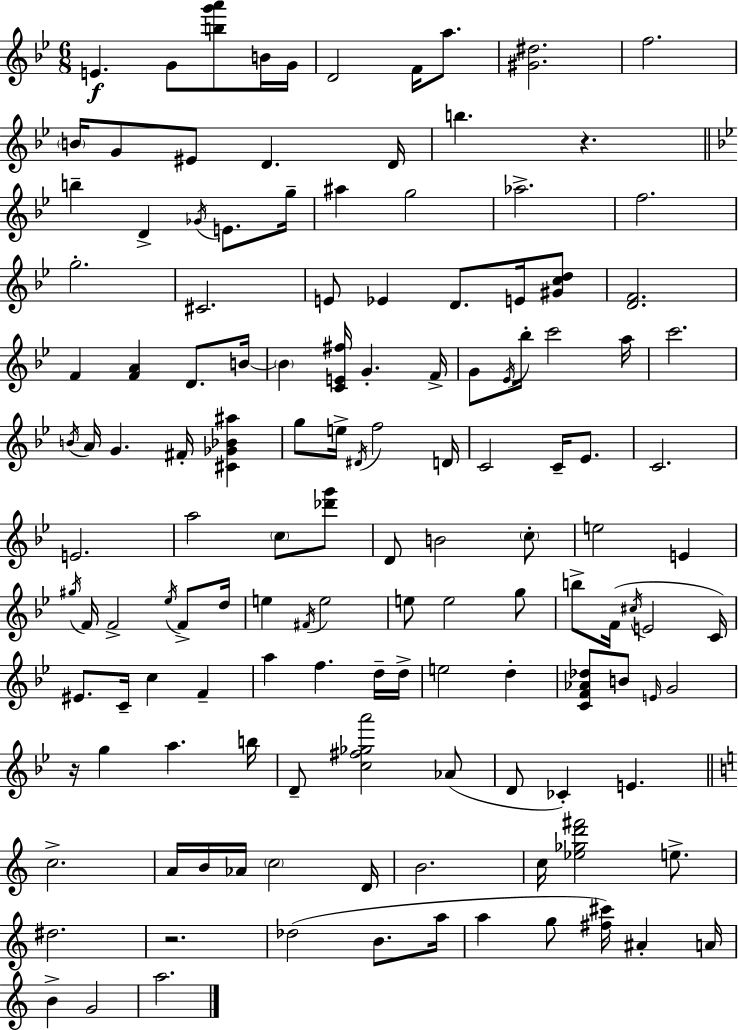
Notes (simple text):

E4/q. G4/e [B5,G6,A6]/e B4/s G4/s D4/h F4/s A5/e. [G#4,D#5]/h. F5/h. B4/s G4/e E#4/e D4/q. D4/s B5/q. R/q. B5/q D4/q {Gb4/s} E4/e. G5/s A#5/q G5/h Ab5/h. F5/h. G5/h. C#4/h. E4/e Eb4/q D4/e. E4/s [G#4,C5,D5]/e [D4,F4]/h. F4/q [F4,A4]/q D4/e. B4/s B4/q [C4,E4,F#5]/s G4/q. F4/s G4/e {Eb4/s} Bb5/s C6/h A5/s C6/h. {B4/s} A4/s G4/q. F#4/s [C#4,Gb4,Bb4,A#5]/q G5/e E5/s {D#4/s} F5/h D4/s C4/h C4/s Eb4/e. C4/h. E4/h. A5/h C5/e [Db6,G6]/e D4/e B4/h C5/e E5/h E4/q {G#5/s} F4/s F4/h {Eb5/s} F4/e D5/s E5/q {F#4/s} E5/h E5/e E5/h G5/e B5/e F4/s {C#5/s} E4/h C4/s E#4/e. C4/s C5/q F4/q A5/q F5/q. D5/s D5/s E5/h D5/q [C4,F4,Ab4,Db5]/e B4/e {E4/s} G4/h R/s G5/q A5/q. B5/s D4/e [C5,F#5,Gb5,A6]/h Ab4/e D4/e Cb4/q E4/q. C5/h. A4/s B4/s Ab4/s C5/h D4/s B4/h. C5/s [Eb5,Gb5,D6,F#6]/h E5/e. D#5/h. R/h. Db5/h B4/e. A5/s A5/q G5/e [F#5,C#6]/s A#4/q A4/s B4/q G4/h A5/h.